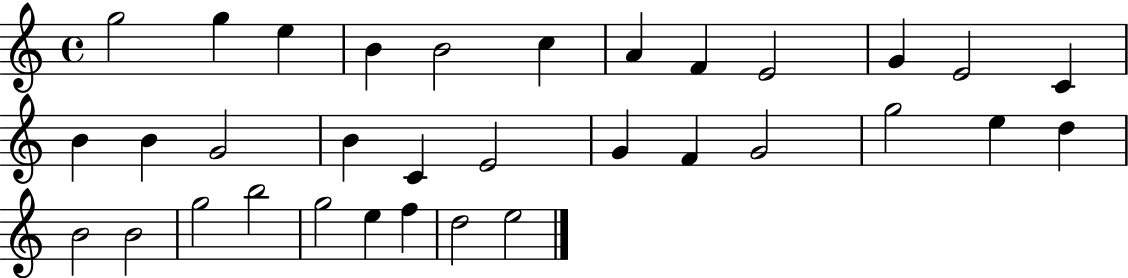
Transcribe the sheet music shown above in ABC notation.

X:1
T:
M:C
L:1/8
K:C
g4 g2 e2 | B2 B4 c2 | A2 F2 E4 | G2 E4 C2 |
B2 B2 G4 | B2 C2 E4 | G2 F2 G4 | g4 e2 d2 |
B4 B4 | g4 b4 | g4 e2 f2 | d4 e4 |]